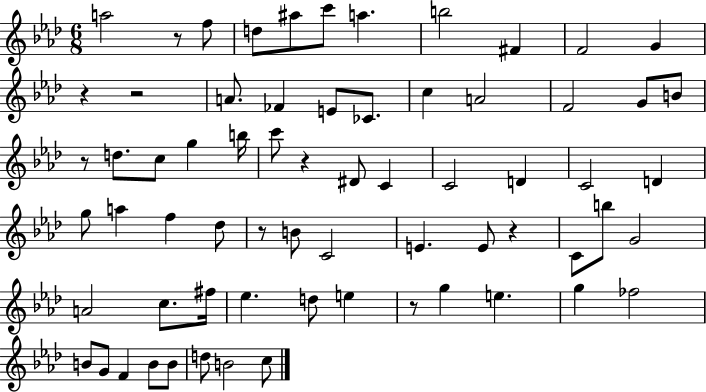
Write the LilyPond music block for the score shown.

{
  \clef treble
  \numericTimeSignature
  \time 6/8
  \key aes \major
  a''2 r8 f''8 | d''8 ais''8 c'''8 a''4. | b''2 fis'4 | f'2 g'4 | \break r4 r2 | a'8. fes'4 e'8 ces'8. | c''4 a'2 | f'2 g'8 b'8 | \break r8 d''8. c''8 g''4 b''16 | c'''8 r4 dis'8 c'4 | c'2 d'4 | c'2 d'4 | \break g''8 a''4 f''4 des''8 | r8 b'8 c'2 | e'4. e'8 r4 | c'8 b''8 g'2 | \break a'2 c''8. fis''16 | ees''4. d''8 e''4 | r8 g''4 e''4. | g''4 fes''2 | \break b'8 g'8 f'4 b'8 b'8 | d''8 b'2 c''8 | \bar "|."
}